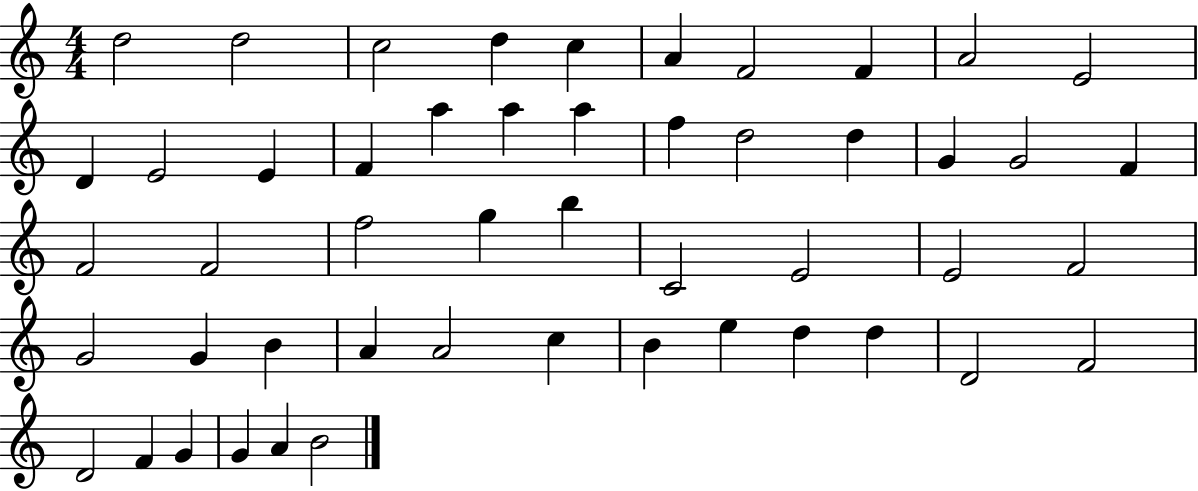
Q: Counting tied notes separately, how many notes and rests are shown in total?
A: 50